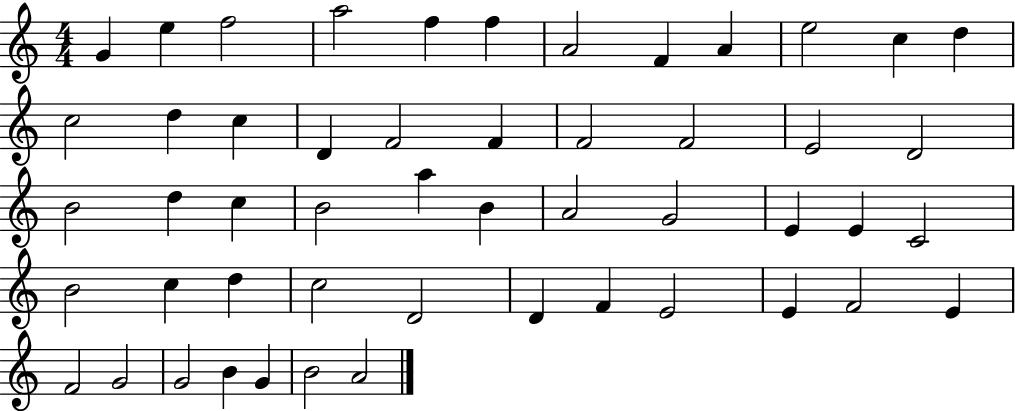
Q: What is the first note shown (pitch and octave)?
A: G4